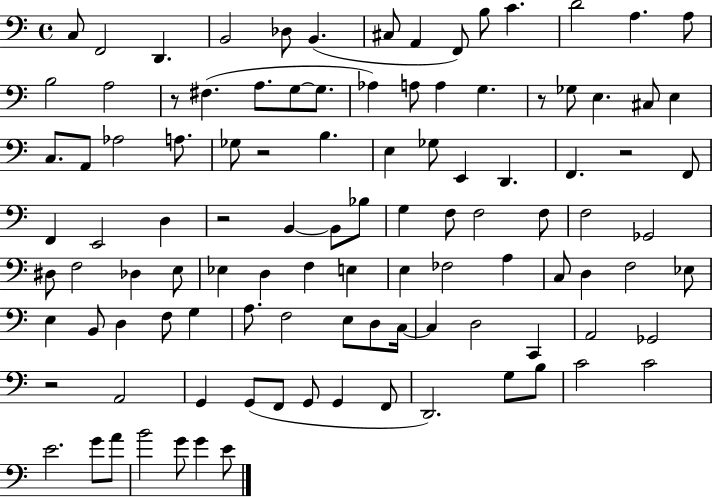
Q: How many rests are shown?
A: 6